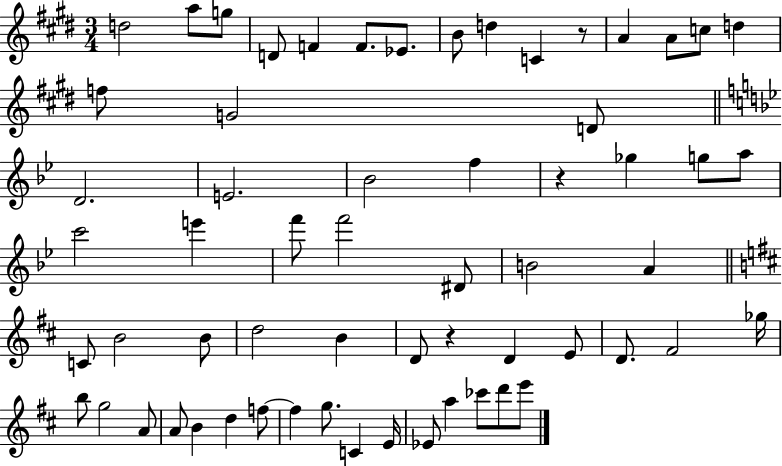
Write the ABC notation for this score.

X:1
T:
M:3/4
L:1/8
K:E
=d4 a =g | =D =F2 =F3/2 _E3/2 | B =d2 =C2 z | A2 A =c =d2 |
=f =G4 =D ||
K:Gm
D6 | =E6 | B4 f2 | z2 _g2 =g a |
c'4 =e'2 | f' f'4 ^D | =B4 A2 ||
K:D
=C B4 B | d4 B2 | D z2 D2 E | D3/2 F4 _g/2 |
b g4 A | A B2 d2 =f- | =f2 g3/2 =C2 E/2 | _E a2 _c' d' =e' |]